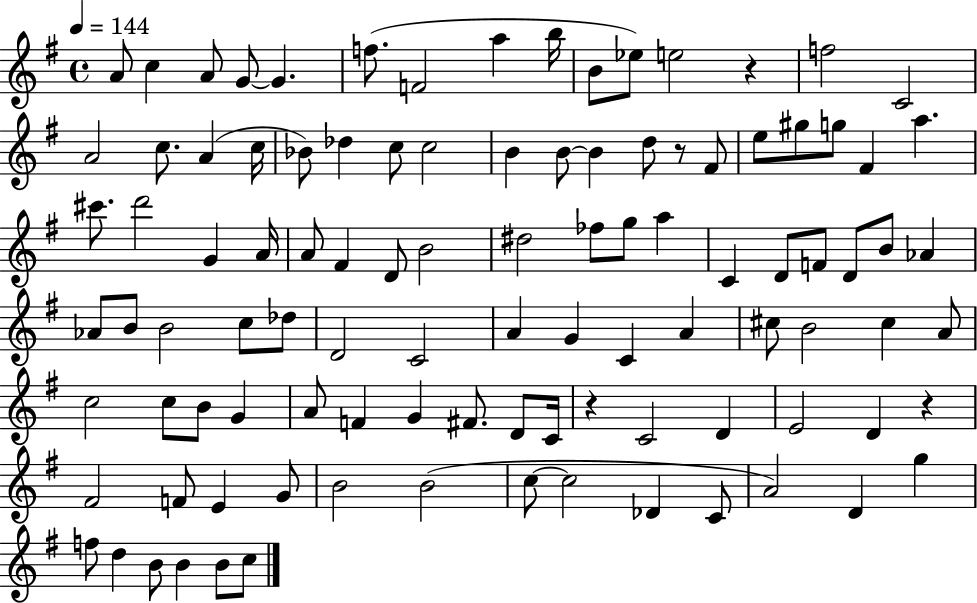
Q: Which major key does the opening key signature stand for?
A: G major